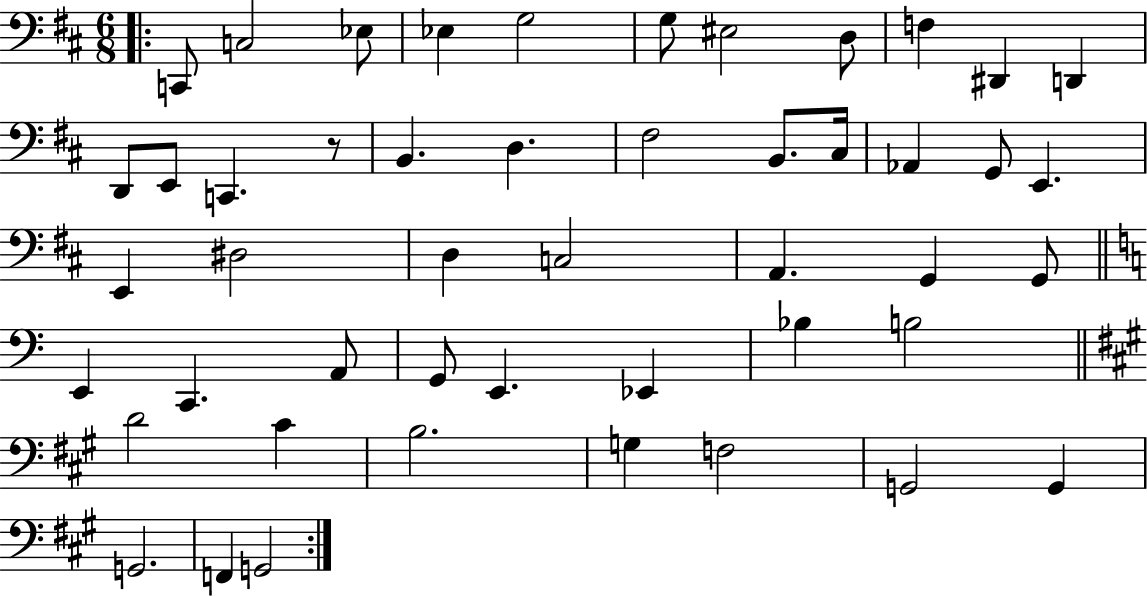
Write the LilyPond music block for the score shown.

{
  \clef bass
  \numericTimeSignature
  \time 6/8
  \key d \major
  \repeat volta 2 { \bar ".|:" c,8 c2 ees8 | ees4 g2 | g8 eis2 d8 | f4 dis,4 d,4 | \break d,8 e,8 c,4. r8 | b,4. d4. | fis2 b,8. cis16 | aes,4 g,8 e,4. | \break e,4 dis2 | d4 c2 | a,4. g,4 g,8 | \bar "||" \break \key a \minor e,4 c,4. a,8 | g,8 e,4. ees,4 | bes4 b2 | \bar "||" \break \key a \major d'2 cis'4 | b2. | g4 f2 | g,2 g,4 | \break g,2. | f,4 g,2 | }
}